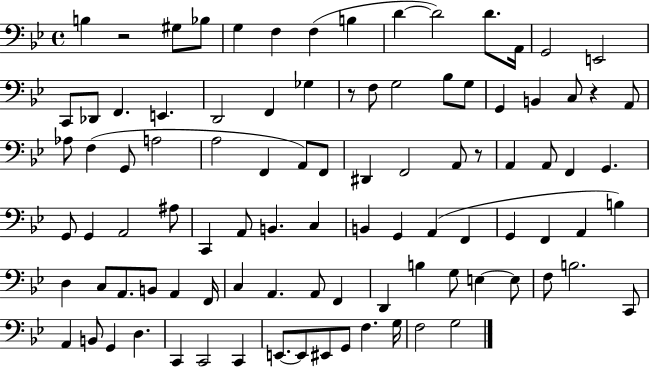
{
  \clef bass
  \time 4/4
  \defaultTimeSignature
  \key bes \major
  b4 r2 gis8 bes8 | g4 f4 f4( b4 | d'4~ d'2) d'8. a,16 | g,2 e,2 | \break c,8 des,8 f,4. e,4. | d,2 f,4 ges4 | r8 f8 g2 bes8 g8 | g,4 b,4 c8 r4 a,8 | \break aes8 f4( g,8 a2 | a2 f,4 a,8) f,8 | dis,4 f,2 a,8 r8 | a,4 a,8 f,4 g,4. | \break g,8 g,4 a,2 ais8 | c,4 a,8 b,4. c4 | b,4 g,4 a,4( f,4 | g,4 f,4 a,4 b4) | \break d4 c8 a,8. b,8 a,4 f,16 | c4 a,4. a,8 f,4 | d,4 b4 g8 e4~ e8 | f8 b2. c,8 | \break a,4 b,8 g,4 d4. | c,4 c,2 c,4 | e,8.~ e,8 eis,8 g,8 f4. g16 | f2 g2 | \break \bar "|."
}